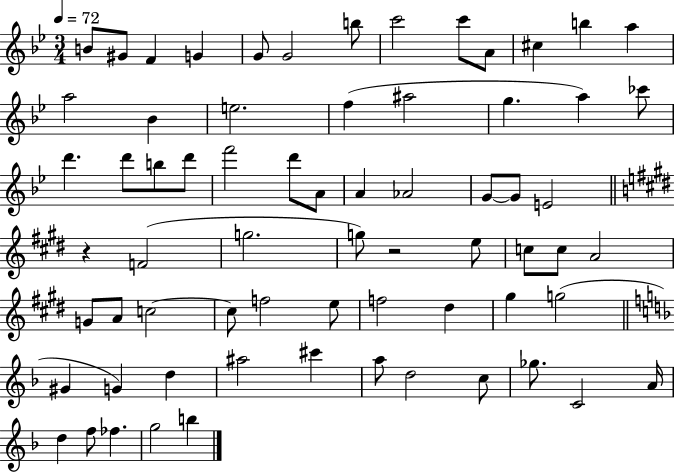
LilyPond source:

{
  \clef treble
  \numericTimeSignature
  \time 3/4
  \key bes \major
  \tempo 4 = 72
  b'8 gis'8 f'4 g'4 | g'8 g'2 b''8 | c'''2 c'''8 a'8 | cis''4 b''4 a''4 | \break a''2 bes'4 | e''2. | f''4( ais''2 | g''4. a''4) ces'''8 | \break d'''4. d'''8 b''8 d'''8 | f'''2 d'''8 a'8 | a'4 aes'2 | g'8~ g'8 e'2 | \break \bar "||" \break \key e \major r4 f'2( | g''2. | g''8) r2 e''8 | c''8 c''8 a'2 | \break g'8 a'8 c''2~ | c''8 f''2 e''8 | f''2 dis''4 | gis''4 g''2( | \break \bar "||" \break \key d \minor gis'4 g'4) d''4 | ais''2 cis'''4 | a''8 d''2 c''8 | ges''8. c'2 a'16 | \break d''4 f''8 fes''4. | g''2 b''4 | \bar "|."
}